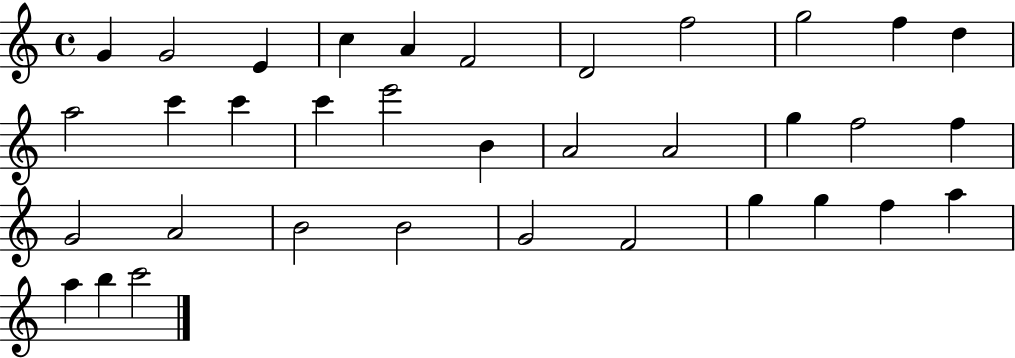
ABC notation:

X:1
T:
M:C
L:1/8
K:C
G2 G4 E2 | c2 A2 F4 | D4 f4 | g4 f2 d2 |
a4 c'2 c'2 | c'2 e'4 B2 | A4 A4 | g2 f4 f2 |
G4 A4 | B4 B4 | G4 F4 | g2 g2 f2 a2 |
a2 b2 c'4 |]